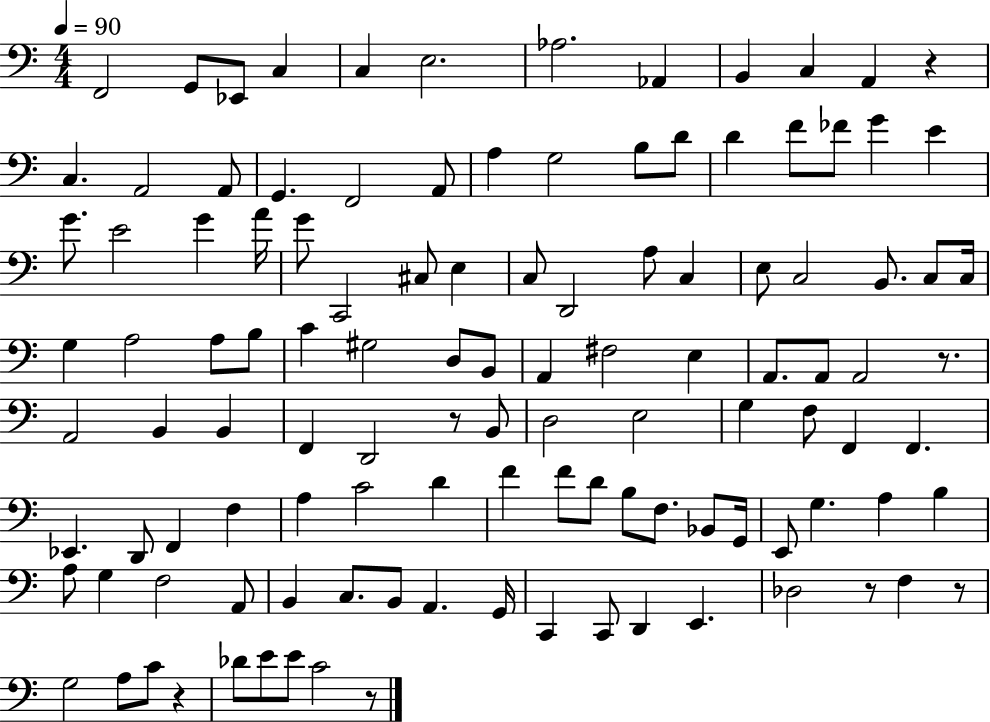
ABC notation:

X:1
T:
M:4/4
L:1/8
Q:1/4=90
K:C clef=bass
F,,4 G,, _E,, C,2 | C,2 E,6 | _A,6 _A,,2 | B,,2 C,2 A,,2 z2 |
C,3 A,,4 A,, | G,,3 F,,4 A,, | A,2 G,4 B, D | D2 F _F G2 E2 |
G3/2 E4 G2 A/2 | G C,,4 ^C, E,2 | C, D,,4 A, C,2 | E, C,4 B,,3/2 C, C,/2 |
G,2 A,4 A, B, | C2 ^G,4 D, B,, | A,,2 ^F,4 E,2 | A,,3/2 A,, A,,4 z3/2 |
A,,4 B,,2 B,,2 | F,,2 D,,4 z B,, | D,4 E,4 | G,2 F, F,,2 F,,3 |
_E,,3 D,, F,,2 F,2 | A,2 C4 D2 | F2 F D B, F,3/2 _B,, G,,/2 | E,, G,3 A,2 B,2 |
A, G,2 F,4 A,, | B,,2 C,3/2 B,, A,,3 G,,/2 | C,,2 C,, D,,2 E,,3 | _D,4 z F,2 z |
G,4 A, C z2 | _D E E C4 z |]